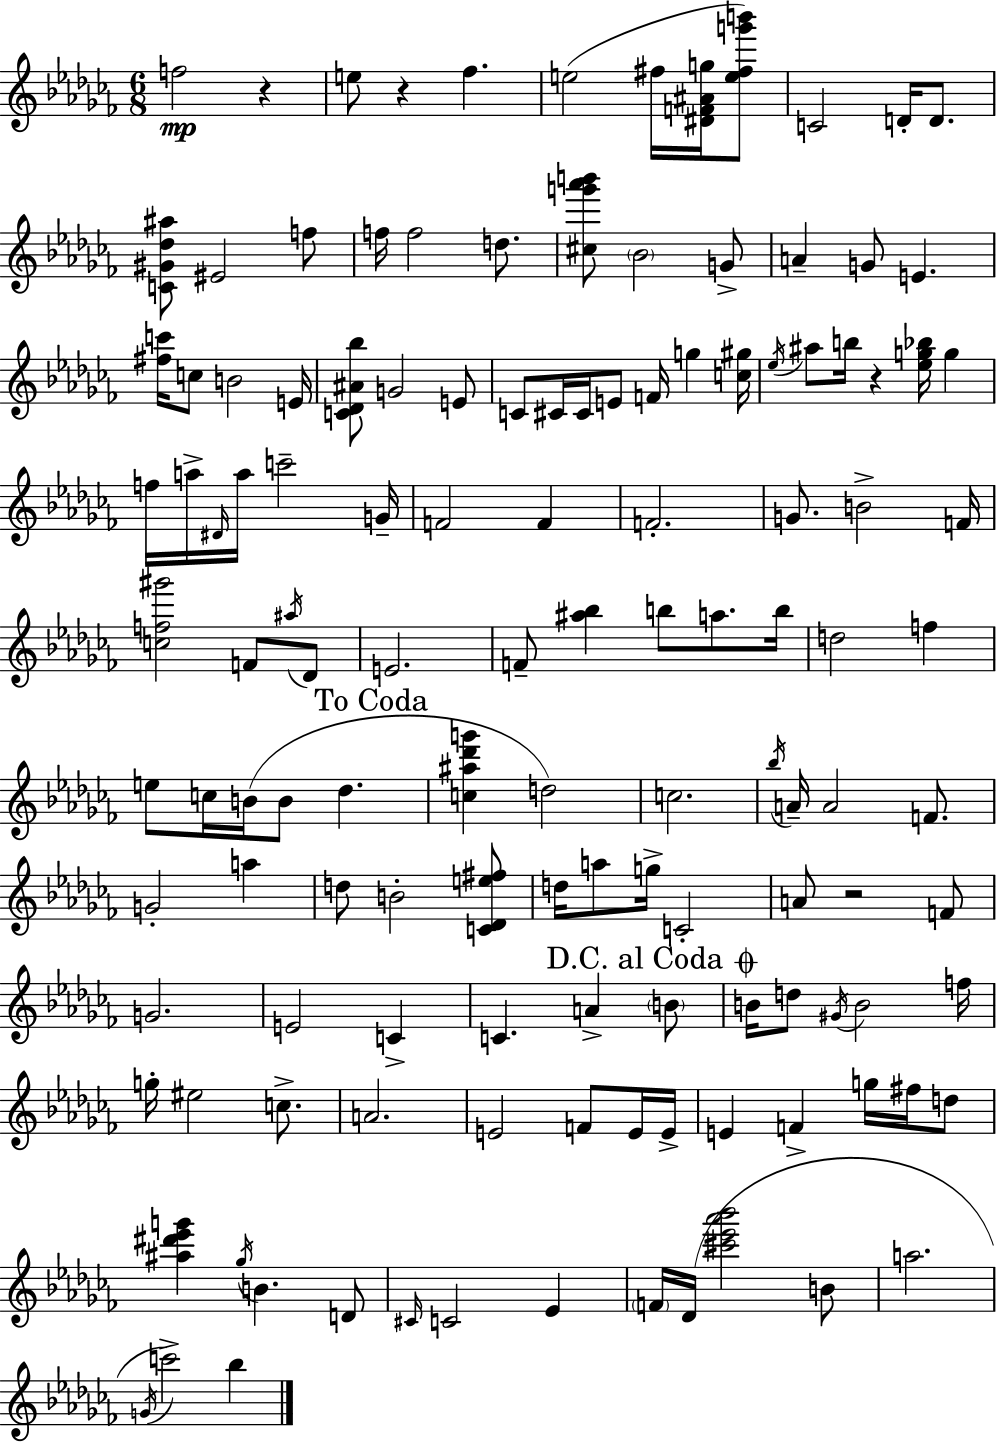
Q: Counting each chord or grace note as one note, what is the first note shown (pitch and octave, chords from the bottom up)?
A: F5